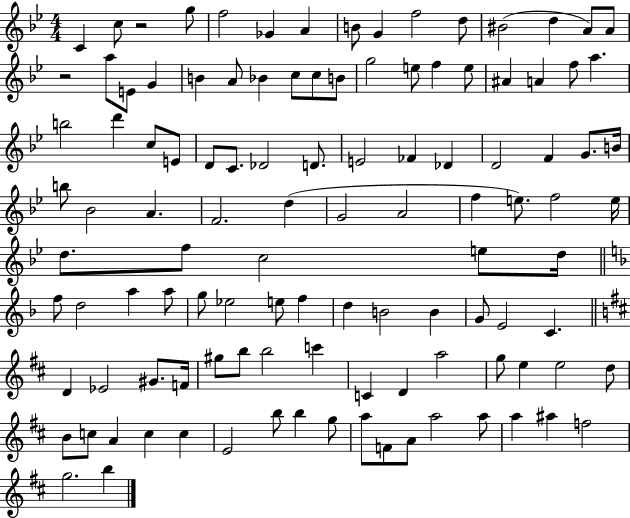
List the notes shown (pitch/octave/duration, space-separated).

C4/q C5/e R/h G5/e F5/h Gb4/q A4/q B4/e G4/q F5/h D5/e B#4/h D5/q A4/e A4/e R/h A5/e E4/e G4/q B4/q A4/e Bb4/q C5/e C5/e B4/e G5/h E5/e F5/q E5/e A#4/q A4/q F5/e A5/q. B5/h D6/q C5/e E4/e D4/e C4/e. Db4/h D4/e. E4/h Fb4/q Db4/q D4/h F4/q G4/e. B4/s B5/e Bb4/h A4/q. F4/h. D5/q G4/h A4/h F5/q E5/e. F5/h E5/s D5/e. F5/e C5/h E5/e D5/s F5/e D5/h A5/q A5/e G5/e Eb5/h E5/e F5/q D5/q B4/h B4/q G4/e E4/h C4/q. D4/q Eb4/h G#4/e. F4/s G#5/e B5/e B5/h C6/q C4/q D4/q A5/h G5/e E5/q E5/h D5/e B4/e C5/e A4/q C5/q C5/q E4/h B5/e B5/q G5/e A5/e F4/e A4/e A5/h A5/e A5/q A#5/q F5/h G5/h. B5/q